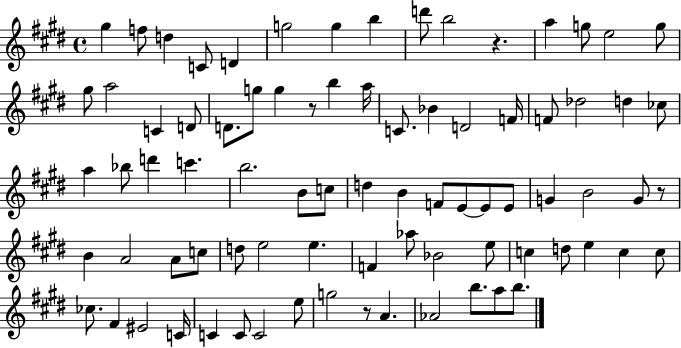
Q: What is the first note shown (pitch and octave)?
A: G#5